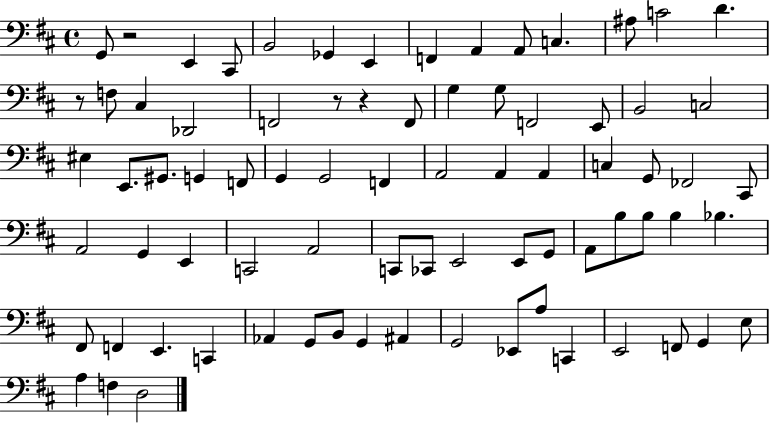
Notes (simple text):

G2/e R/h E2/q C#2/e B2/h Gb2/q E2/q F2/q A2/q A2/e C3/q. A#3/e C4/h D4/q. R/e F3/e C#3/q Db2/h F2/h R/e R/q F2/e G3/q G3/e F2/h E2/e B2/h C3/h E#3/q E2/e. G#2/e. G2/q F2/e G2/q G2/h F2/q A2/h A2/q A2/q C3/q G2/e Fb2/h C#2/e A2/h G2/q E2/q C2/h A2/h C2/e Cb2/e E2/h E2/e G2/e A2/e B3/e B3/e B3/q Bb3/q. F#2/e F2/q E2/q. C2/q Ab2/q G2/e B2/e G2/q A#2/q G2/h Eb2/e A3/e C2/q E2/h F2/e G2/q E3/e A3/q F3/q D3/h